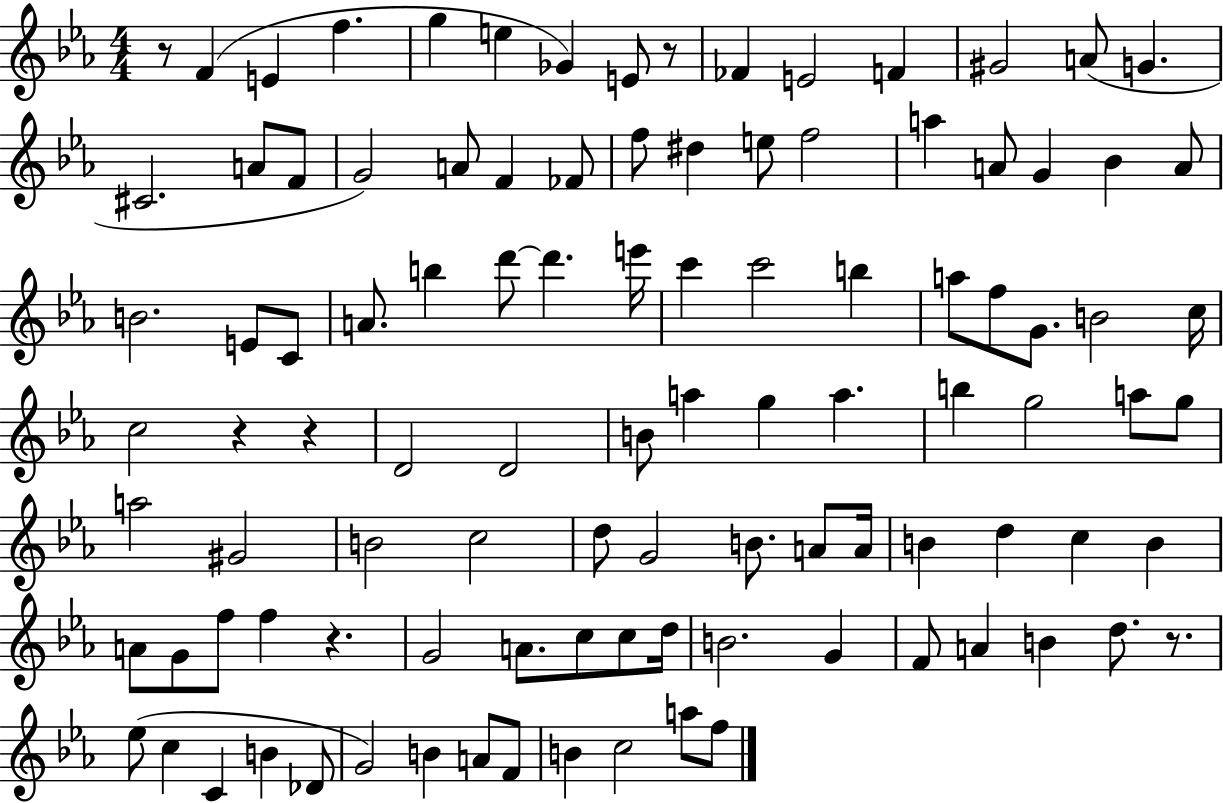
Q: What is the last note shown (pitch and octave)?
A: F5